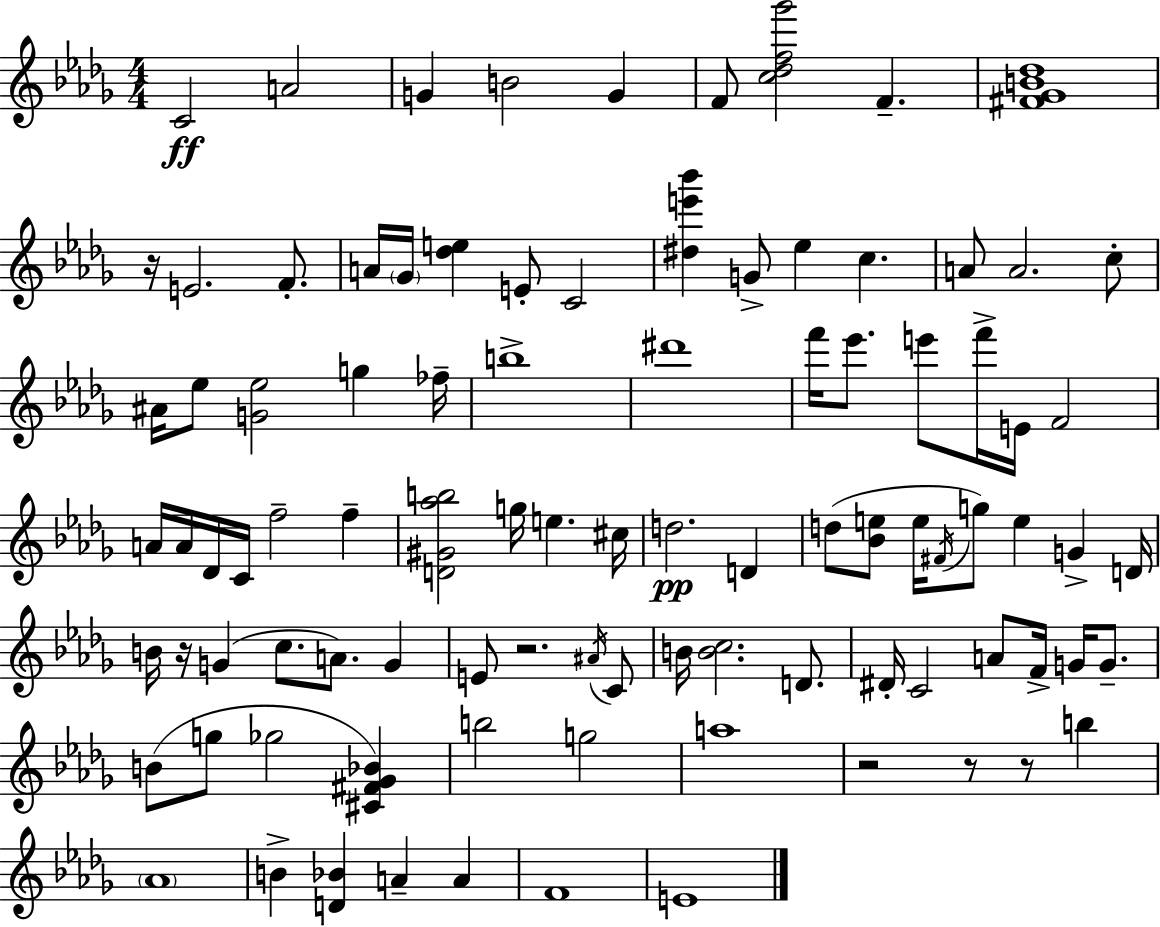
{
  \clef treble
  \numericTimeSignature
  \time 4/4
  \key bes \minor
  c'2\ff a'2 | g'4 b'2 g'4 | f'8 <c'' des'' f'' ges'''>2 f'4.-- | <fis' ges' b' des''>1 | \break r16 e'2. f'8.-. | a'16 \parenthesize ges'16 <des'' e''>4 e'8-. c'2 | <dis'' e''' bes'''>4 g'8-> ees''4 c''4. | a'8 a'2. c''8-. | \break ais'16 ees''8 <g' ees''>2 g''4 fes''16-- | b''1-> | dis'''1 | f'''16 ees'''8. e'''8 f'''16-> e'16 f'2 | \break a'16 a'16 des'16 c'16 f''2-- f''4-- | <d' gis' aes'' b''>2 g''16 e''4. cis''16 | d''2.\pp d'4 | d''8( <bes' e''>8 e''16 \acciaccatura { fis'16 } g''8) e''4 g'4-> d'16 | \break b'16 r16 g'4( c''8. a'8.) g'4 | e'8 r2. \acciaccatura { ais'16 } c'8 | b'16 <b' c''>2. d'8. | dis'16-. c'2 a'8 f'16-> g'16 g'8.-- | \break b'8( g''8 ges''2 <cis' fis' ges' bes'>4) | b''2 g''2 | a''1 | r2 r8 r8 b''4 | \break \parenthesize aes'1 | b'4-> <d' bes'>4 a'4-- a'4 | f'1 | e'1 | \break \bar "|."
}